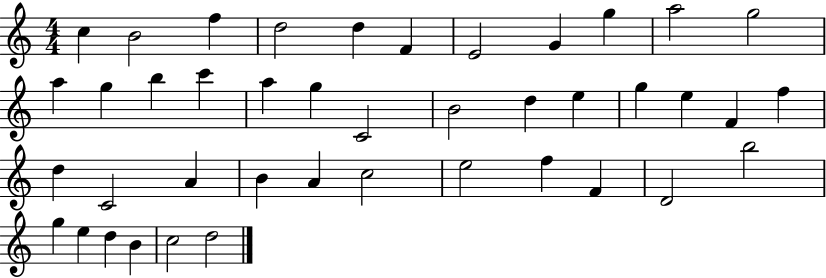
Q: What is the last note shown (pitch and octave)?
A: D5